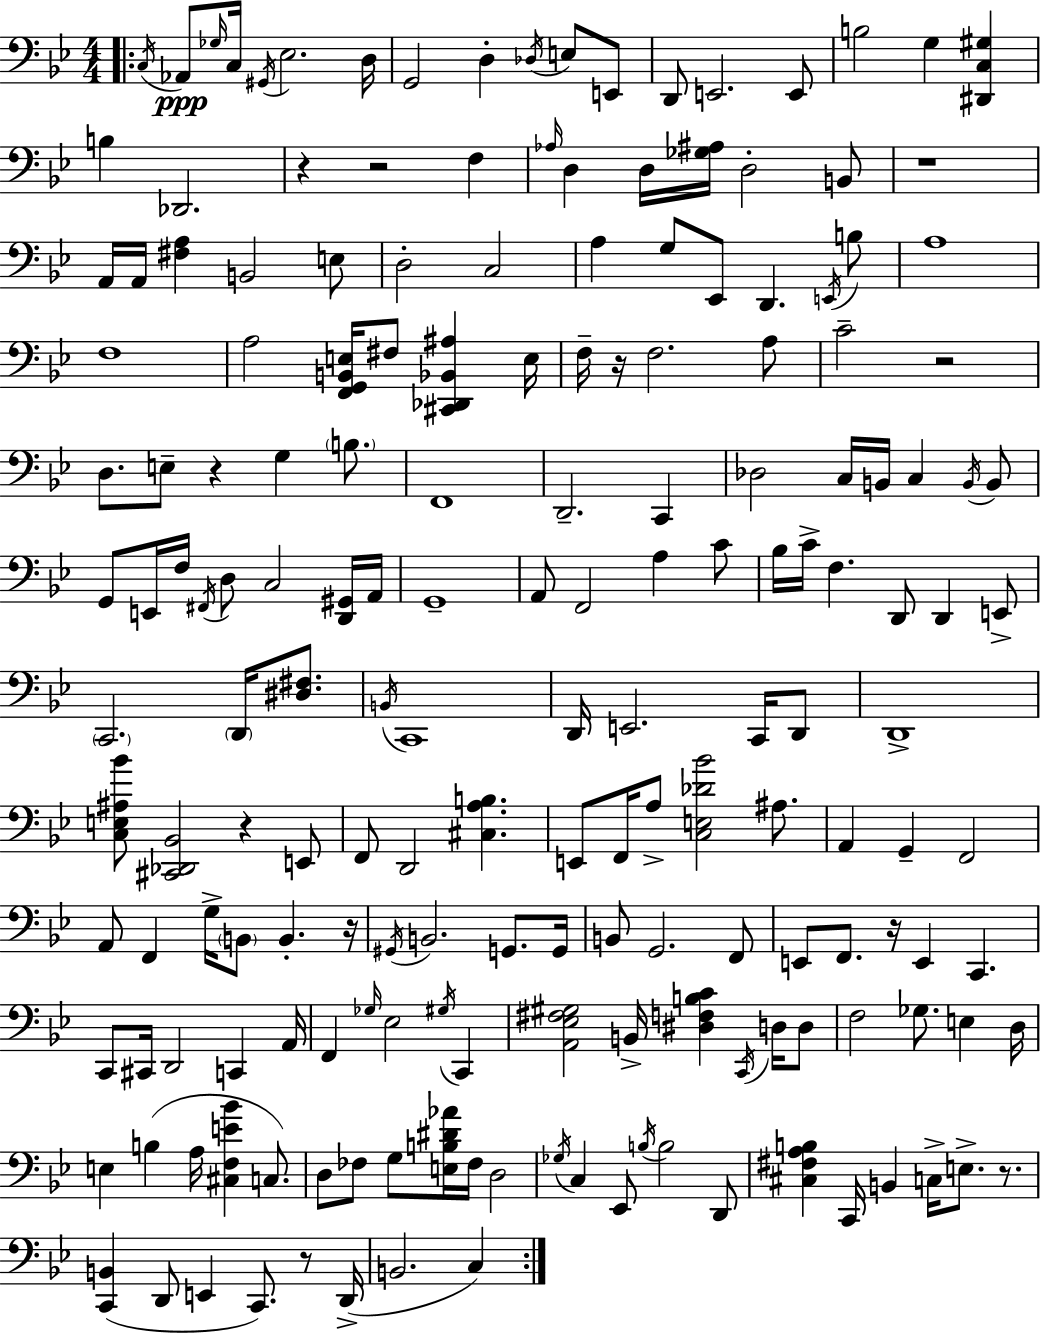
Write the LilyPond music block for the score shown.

{
  \clef bass
  \numericTimeSignature
  \time 4/4
  \key bes \major
  \repeat volta 2 { \bar ".|:" \acciaccatura { c16 }\ppp aes,8 \grace { ges16 } c16 \acciaccatura { gis,16 } ees2. d16 | g,2 d4-. \acciaccatura { des16 } e8 e,8 | d,8 e,2. e,8 | b2 g4 <dis, c gis>4 | \break b4 des,2. | r4 r2 f4 | \grace { aes16 } d4 d16 <ges ais>16 d2-. b,8 | r1 | \break a,16 a,16 <fis a>4 b,2 e8 | d2-. c2 | a4 g8 ees,8 d,4. \acciaccatura { e,16 } b8 | a1 | \break f1 | a2 <f, g, b, e>16 fis8 <cis, des, bes, ais>4 e16 | f16-- r16 f2. a8 | c'2-- r2 | \break d8. e8-- r4 g4 \parenthesize b8. | f,1 | d,2.-- c,4 | des2 c16 b,16 c4 \acciaccatura { b,16 } b,8 | \break g,8 e,16 f16 \acciaccatura { fis,16 } d8 c2 <d, gis,>16 a,16 | g,1-- | a,8 f,2 a4 c'8 | bes16 c'16-> f4. d,8 d,4 e,8-> | \break \parenthesize c,2. \parenthesize d,16 <dis fis>8. | \acciaccatura { b,16 } c,1 | d,16 e,2. c,16 d,8 | d,1-> | \break <c e ais bes'>8 <cis, des, bes,>2 r4 e,8 | f,8 d,2 <cis a b>4. | e,8 f,16 a8-> <c e des' bes'>2 ais8. | a,4 g,4-- f,2 | \break a,8 f,4 g16-> \parenthesize b,8 b,4.-. r16 | \acciaccatura { gis,16 } b,2. g,8. g,16 | b,8 g,2. f,8 | e,8 f,8. r16 e,4 c,4. | \break c,8 cis,16 d,2 c,4 a,16 | f,4 \grace { ges16 } ees2 \acciaccatura { gis16 } c,4 | <a, ees fis gis>2 b,16-> <dis f b c'>4 \acciaccatura { c,16 } d16 d8 | f2 ges8. e4 d16 | \break e4 b4( a16 <cis f e' bes'>4 c8.) | d8 fes8 g8 <e b dis' aes'>16 fes16 d2 | \acciaccatura { ges16 } c4 ees,8 \acciaccatura { b16 } b2 d,8 | <cis fis a b>4 c,16 b,4 c16-> e8.-> r8. | \break <c, b,>4( d,8 e,4 c,8.) r8 d,16->( | b,2. c4) | }
}